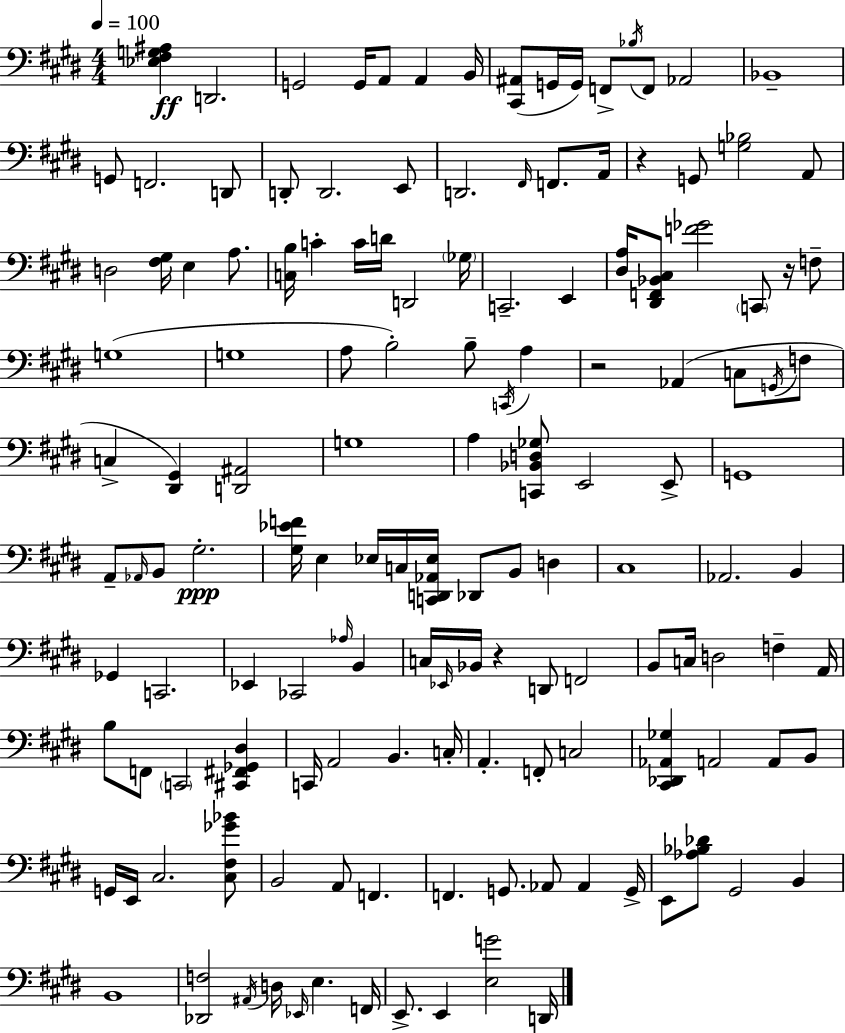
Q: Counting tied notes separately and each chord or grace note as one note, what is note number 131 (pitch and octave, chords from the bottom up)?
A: D3